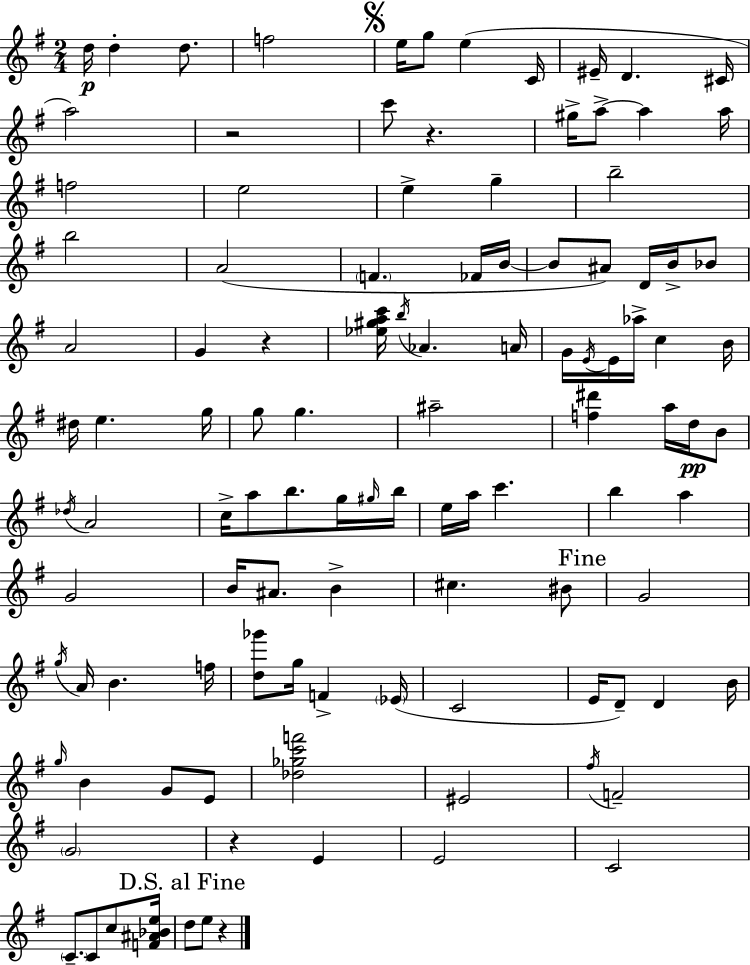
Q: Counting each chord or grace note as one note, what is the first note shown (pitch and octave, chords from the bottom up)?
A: D5